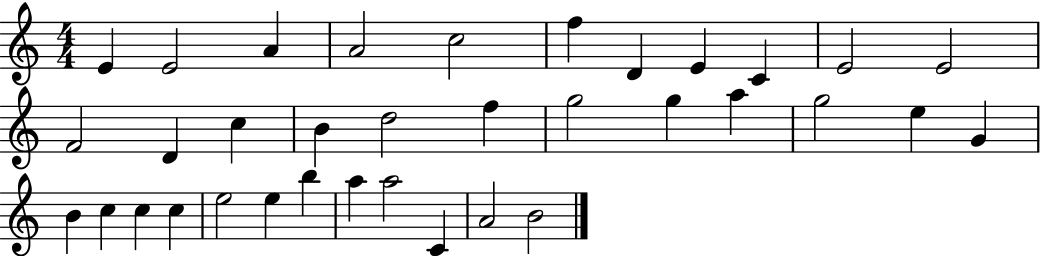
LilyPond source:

{
  \clef treble
  \numericTimeSignature
  \time 4/4
  \key c \major
  e'4 e'2 a'4 | a'2 c''2 | f''4 d'4 e'4 c'4 | e'2 e'2 | \break f'2 d'4 c''4 | b'4 d''2 f''4 | g''2 g''4 a''4 | g''2 e''4 g'4 | \break b'4 c''4 c''4 c''4 | e''2 e''4 b''4 | a''4 a''2 c'4 | a'2 b'2 | \break \bar "|."
}